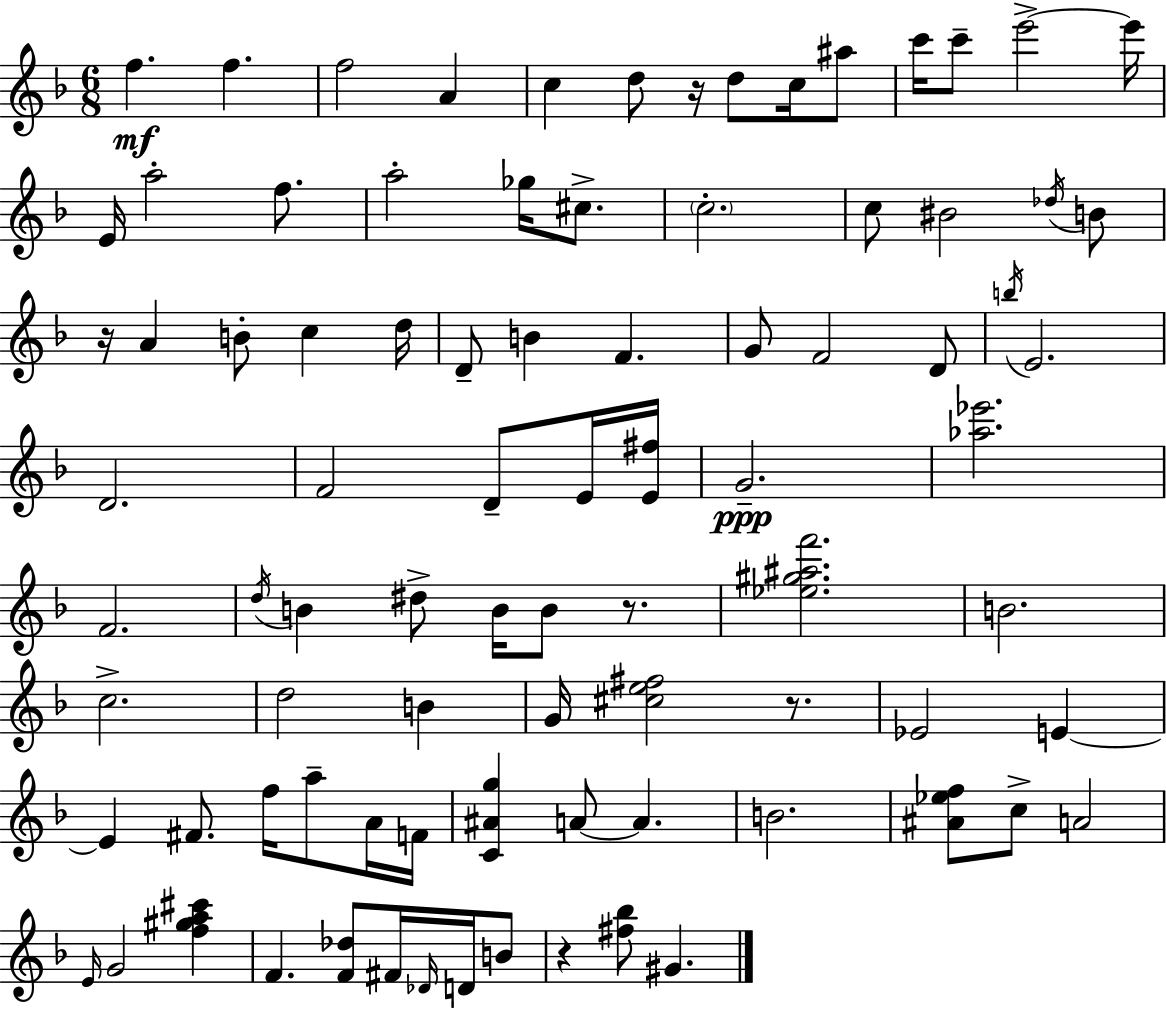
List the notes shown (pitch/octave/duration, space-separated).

F5/q. F5/q. F5/h A4/q C5/q D5/e R/s D5/e C5/s A#5/e C6/s C6/e E6/h E6/s E4/s A5/h F5/e. A5/h Gb5/s C#5/e. C5/h. C5/e B#4/h {Db5/s} B4/e R/s A4/q B4/e C5/q D5/s D4/e B4/q F4/q. G4/e F4/h D4/e {B5/s} E4/h. D4/h. F4/h D4/e E4/s [E4,F#5]/s G4/h. [Ab5,Eb6]/h. F4/h. {D5/s} B4/q D#5/e B4/s B4/e R/e. [Eb5,G#5,A#5,F6]/h. B4/h. C5/h. D5/h B4/q G4/s [C#5,E5,F#5]/h R/e. Eb4/h E4/q E4/q F#4/e. F5/s A5/e A4/s F4/s [C4,A#4,G5]/q A4/e A4/q. B4/h. [A#4,Eb5,F5]/e C5/e A4/h {E4/s} G4/h [F5,G#5,A5,C#6]/q F4/q. [F4,Db5]/e F#4/s {Db4/s} D4/s B4/e R/q [F#5,Bb5]/e G#4/q.